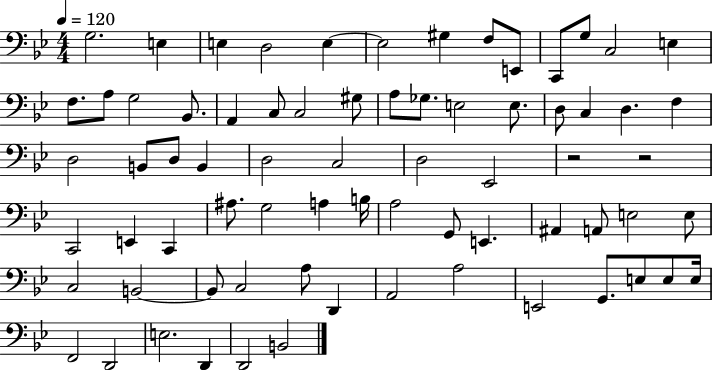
G3/h. E3/q E3/q D3/h E3/q E3/h G#3/q F3/e E2/e C2/e G3/e C3/h E3/q F3/e. A3/e G3/h Bb2/e. A2/q C3/e C3/h G#3/e A3/e Gb3/e. E3/h E3/e. D3/e C3/q D3/q. F3/q D3/h B2/e D3/e B2/q D3/h C3/h D3/h Eb2/h R/h R/h C2/h E2/q C2/q A#3/e. G3/h A3/q B3/s A3/h G2/e E2/q. A#2/q A2/e E3/h E3/e C3/h B2/h B2/e C3/h A3/e D2/q A2/h A3/h E2/h G2/e. E3/e E3/e E3/s F2/h D2/h E3/h. D2/q D2/h B2/h